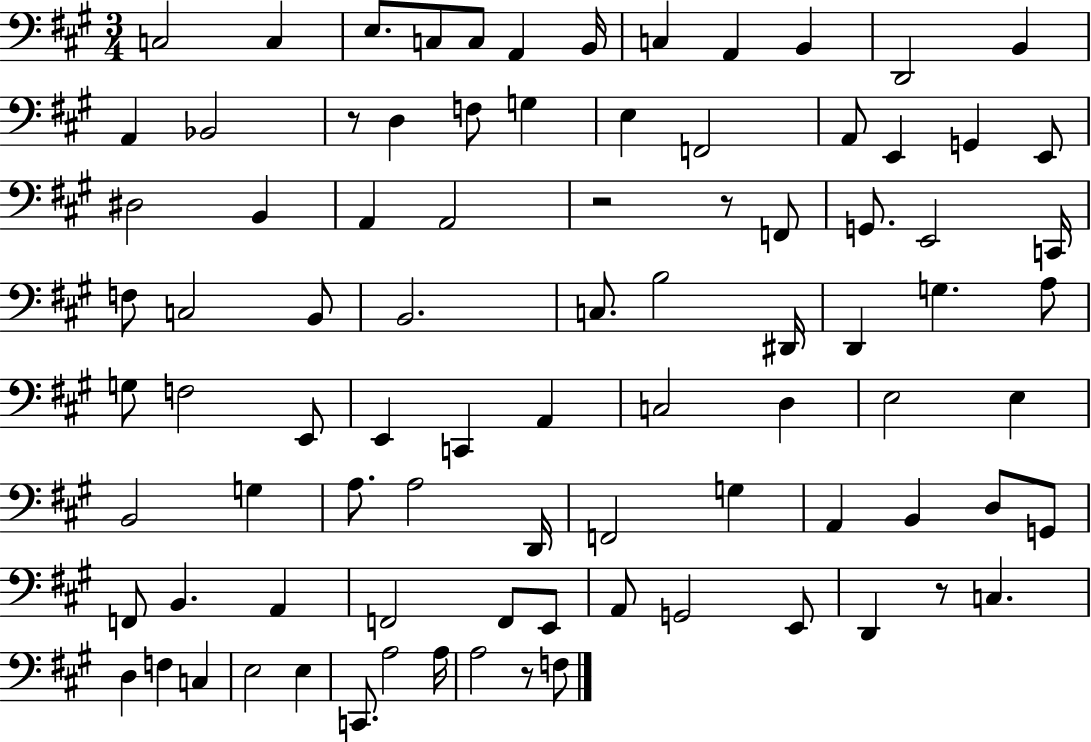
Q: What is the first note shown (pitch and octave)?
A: C3